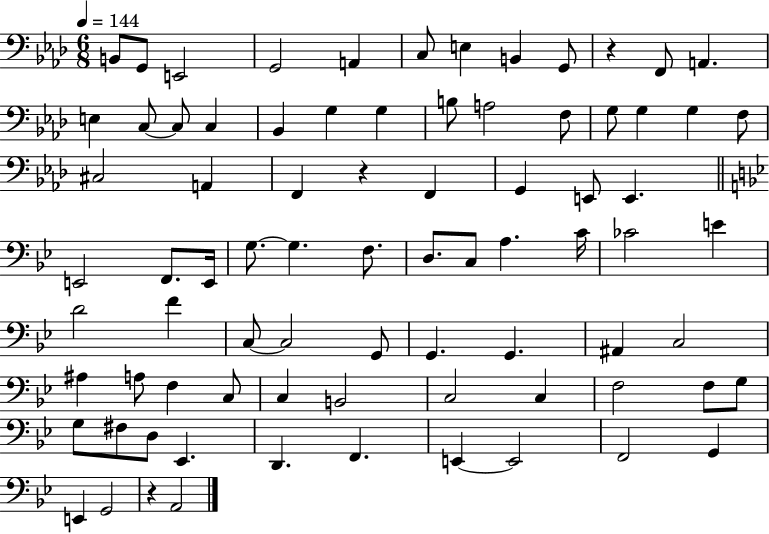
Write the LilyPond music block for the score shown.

{
  \clef bass
  \numericTimeSignature
  \time 6/8
  \key aes \major
  \tempo 4 = 144
  b,8 g,8 e,2 | g,2 a,4 | c8 e4 b,4 g,8 | r4 f,8 a,4. | \break e4 c8~ c8 c4 | bes,4 g4 g4 | b8 a2 f8 | g8 g4 g4 f8 | \break cis2 a,4 | f,4 r4 f,4 | g,4 e,8 e,4. | \bar "||" \break \key bes \major e,2 f,8. e,16 | g8.~ g4. f8. | d8. c8 a4. c'16 | ces'2 e'4 | \break d'2 f'4 | c8~ c2 g,8 | g,4. g,4. | ais,4 c2 | \break ais4 a8 f4 c8 | c4 b,2 | c2 c4 | f2 f8 g8 | \break g8 fis8 d8 ees,4. | d,4. f,4. | e,4~ e,2 | f,2 g,4 | \break e,4 g,2 | r4 a,2 | \bar "|."
}